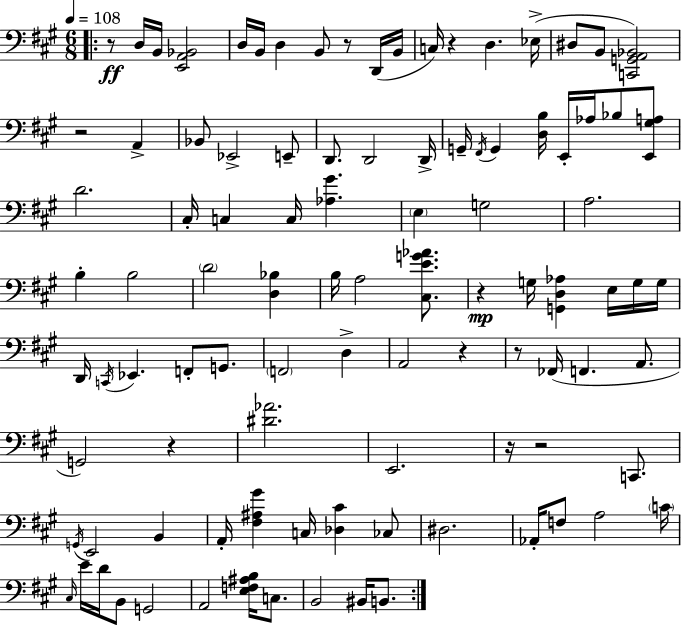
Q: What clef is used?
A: bass